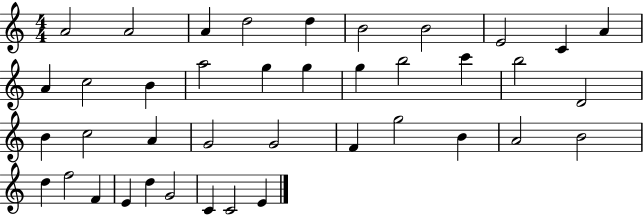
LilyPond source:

{
  \clef treble
  \numericTimeSignature
  \time 4/4
  \key c \major
  a'2 a'2 | a'4 d''2 d''4 | b'2 b'2 | e'2 c'4 a'4 | \break a'4 c''2 b'4 | a''2 g''4 g''4 | g''4 b''2 c'''4 | b''2 d'2 | \break b'4 c''2 a'4 | g'2 g'2 | f'4 g''2 b'4 | a'2 b'2 | \break d''4 f''2 f'4 | e'4 d''4 g'2 | c'4 c'2 e'4 | \bar "|."
}